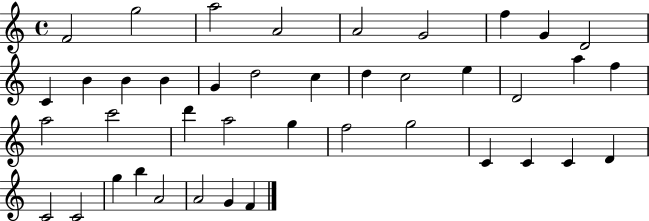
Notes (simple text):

F4/h G5/h A5/h A4/h A4/h G4/h F5/q G4/q D4/h C4/q B4/q B4/q B4/q G4/q D5/h C5/q D5/q C5/h E5/q D4/h A5/q F5/q A5/h C6/h D6/q A5/h G5/q F5/h G5/h C4/q C4/q C4/q D4/q C4/h C4/h G5/q B5/q A4/h A4/h G4/q F4/q